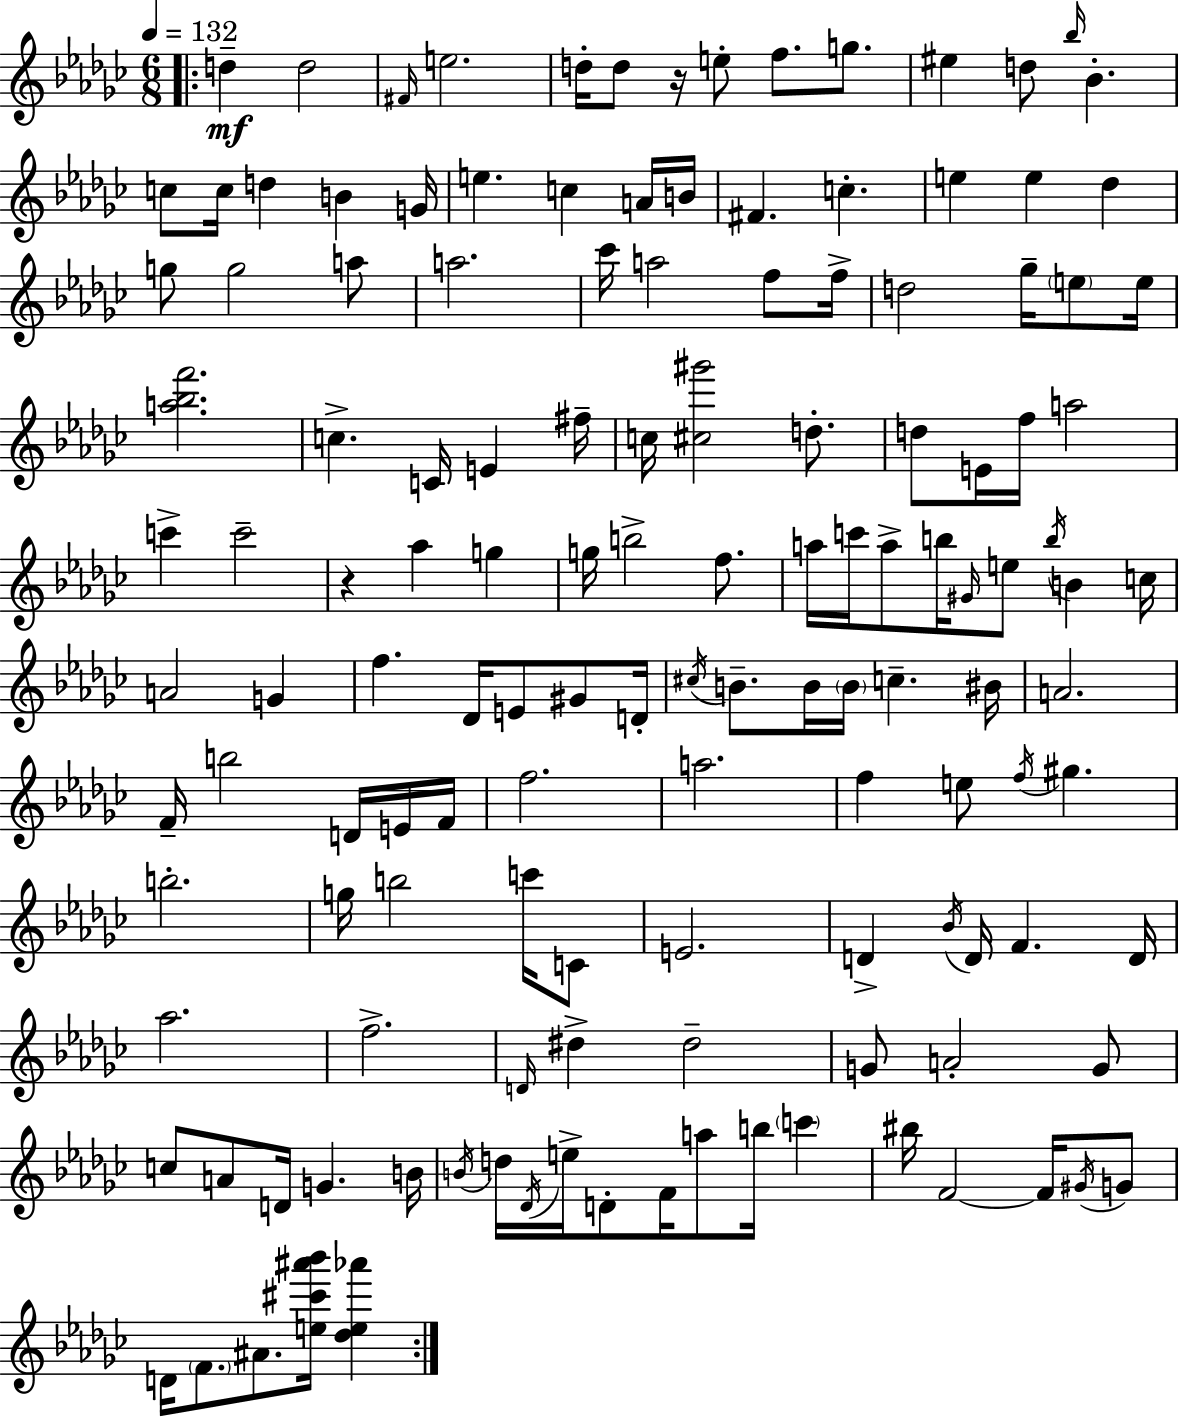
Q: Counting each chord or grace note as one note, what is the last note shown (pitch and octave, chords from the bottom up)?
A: [Db5,E5,Ab6]